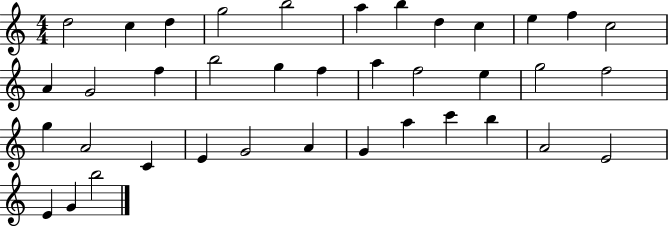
{
  \clef treble
  \numericTimeSignature
  \time 4/4
  \key c \major
  d''2 c''4 d''4 | g''2 b''2 | a''4 b''4 d''4 c''4 | e''4 f''4 c''2 | \break a'4 g'2 f''4 | b''2 g''4 f''4 | a''4 f''2 e''4 | g''2 f''2 | \break g''4 a'2 c'4 | e'4 g'2 a'4 | g'4 a''4 c'''4 b''4 | a'2 e'2 | \break e'4 g'4 b''2 | \bar "|."
}